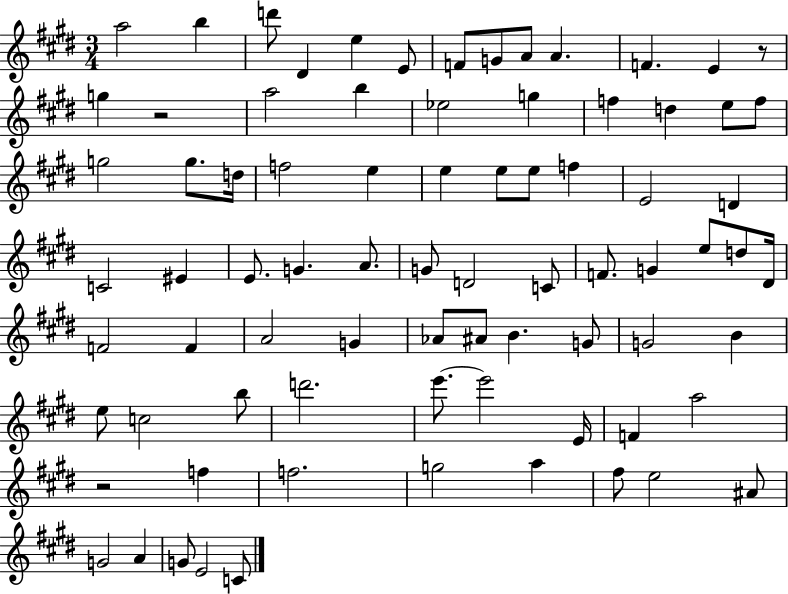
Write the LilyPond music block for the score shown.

{
  \clef treble
  \numericTimeSignature
  \time 3/4
  \key e \major
  a''2 b''4 | d'''8 dis'4 e''4 e'8 | f'8 g'8 a'8 a'4. | f'4. e'4 r8 | \break g''4 r2 | a''2 b''4 | ees''2 g''4 | f''4 d''4 e''8 f''8 | \break g''2 g''8. d''16 | f''2 e''4 | e''4 e''8 e''8 f''4 | e'2 d'4 | \break c'2 eis'4 | e'8. g'4. a'8. | g'8 d'2 c'8 | f'8. g'4 e''8 d''8 dis'16 | \break f'2 f'4 | a'2 g'4 | aes'8 ais'8 b'4. g'8 | g'2 b'4 | \break e''8 c''2 b''8 | d'''2. | e'''8.~ e'''2 e'16 | f'4 a''2 | \break r2 f''4 | f''2. | g''2 a''4 | fis''8 e''2 ais'8 | \break g'2 a'4 | g'8 e'2 c'8 | \bar "|."
}